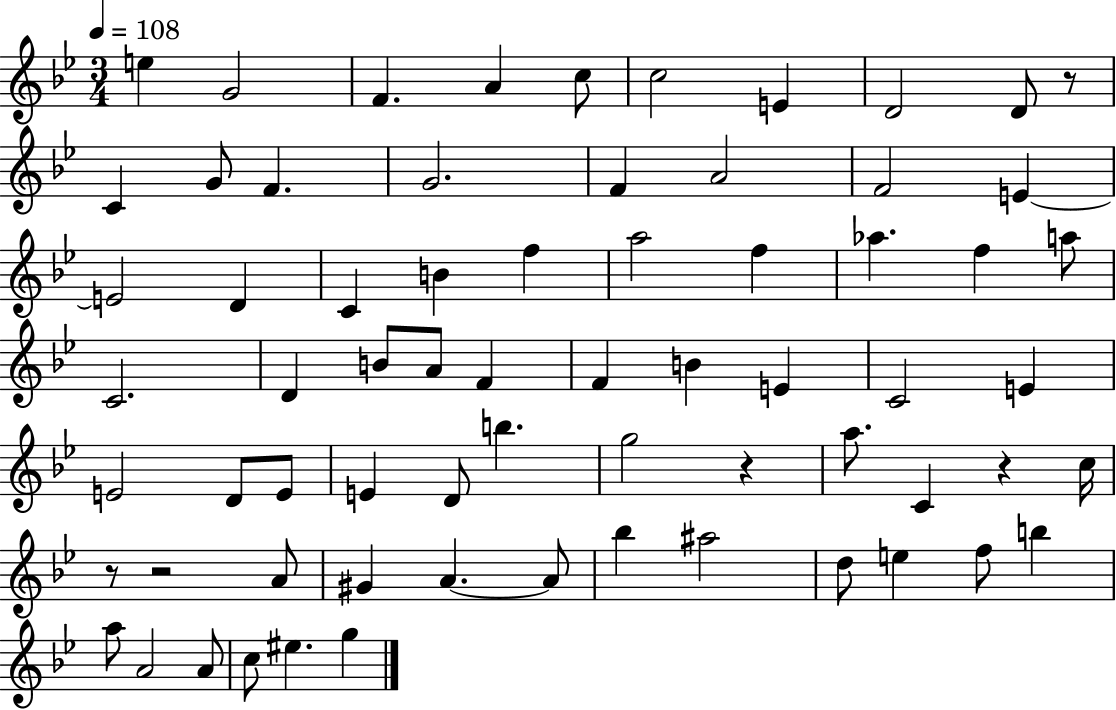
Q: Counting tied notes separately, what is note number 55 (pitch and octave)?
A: E5